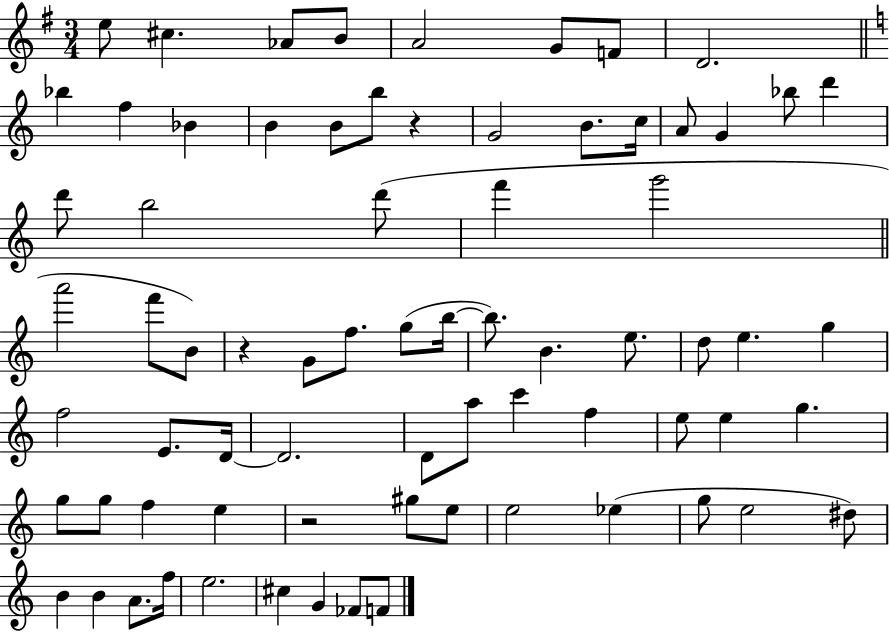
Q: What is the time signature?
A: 3/4